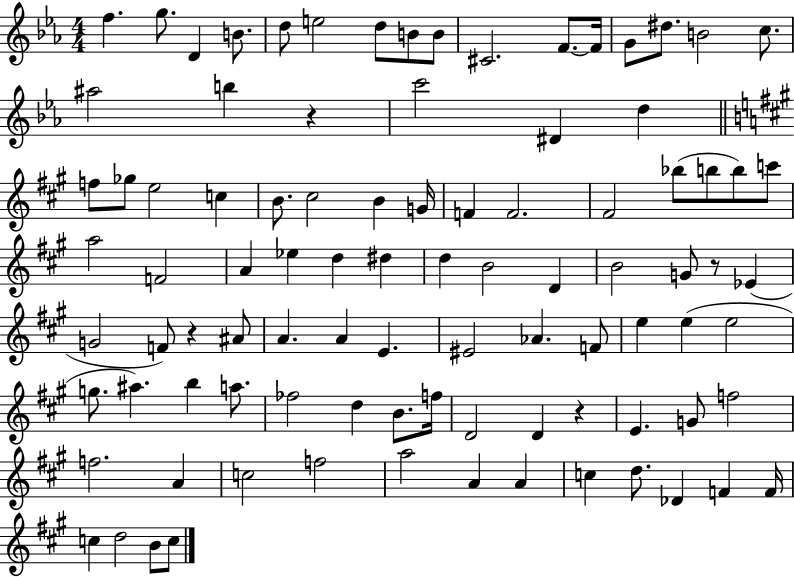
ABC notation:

X:1
T:
M:4/4
L:1/8
K:Eb
f3 g3/2 D2 =B3/2 | d =e4 d =B =B | ^C6 F3/2- F/2 | G ^d3/2 =B4 c3/2 |
^a4 =b2 z2 | c'4 ^D2 =d2 ||
K:A
=f _g e4 =c2 | B3/2 c4 B2 =G/2 | =F2 =F6 | F4 (_b =b =b) =c' |
a4 =F4 | A2 _e2 d2 ^d2 | d2 B4 D2 | B4 =G z (_E2 |
=G4 =F) z2 ^A | A3 A2 E3 | ^E4 _A3 =F | e2 (e2 e4 |
=g3/2 ^a3) b2 =a3/2 | _f4 d2 B3/2 =f/2 | D4 D2 z2 | E3 =G =f4 |
=f6 A2 | =c4 =f4 | a4 A2 A2 | =c2 d3/2 _D2 =F2 =F/2 |
=c2 d4 B =c |]